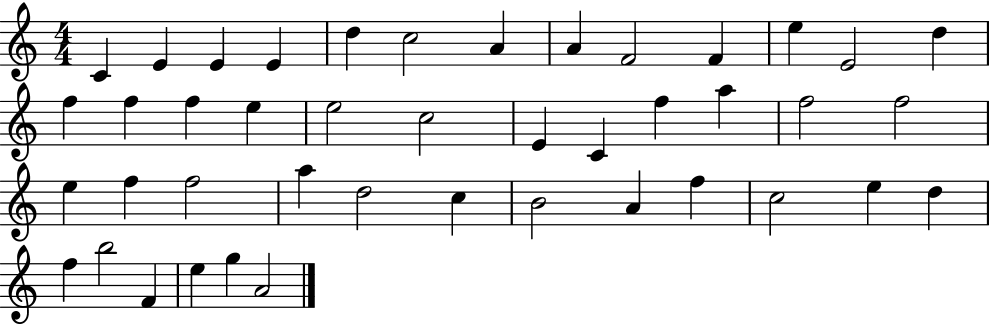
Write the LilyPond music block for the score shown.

{
  \clef treble
  \numericTimeSignature
  \time 4/4
  \key c \major
  c'4 e'4 e'4 e'4 | d''4 c''2 a'4 | a'4 f'2 f'4 | e''4 e'2 d''4 | \break f''4 f''4 f''4 e''4 | e''2 c''2 | e'4 c'4 f''4 a''4 | f''2 f''2 | \break e''4 f''4 f''2 | a''4 d''2 c''4 | b'2 a'4 f''4 | c''2 e''4 d''4 | \break f''4 b''2 f'4 | e''4 g''4 a'2 | \bar "|."
}